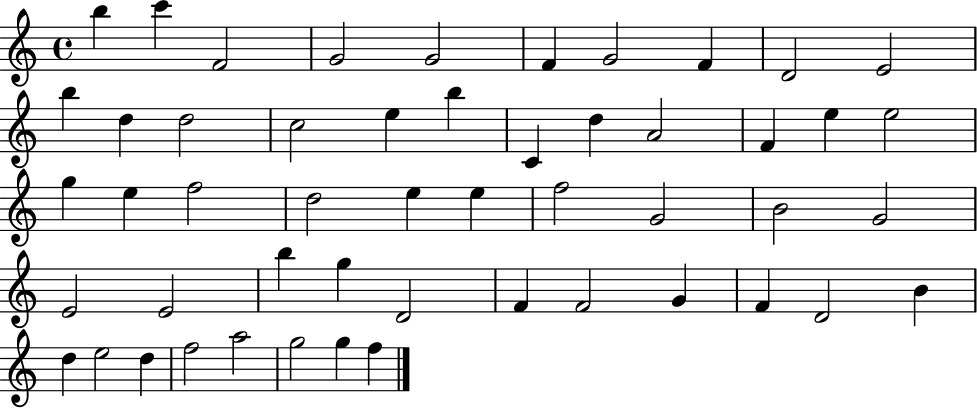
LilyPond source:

{
  \clef treble
  \time 4/4
  \defaultTimeSignature
  \key c \major
  b''4 c'''4 f'2 | g'2 g'2 | f'4 g'2 f'4 | d'2 e'2 | \break b''4 d''4 d''2 | c''2 e''4 b''4 | c'4 d''4 a'2 | f'4 e''4 e''2 | \break g''4 e''4 f''2 | d''2 e''4 e''4 | f''2 g'2 | b'2 g'2 | \break e'2 e'2 | b''4 g''4 d'2 | f'4 f'2 g'4 | f'4 d'2 b'4 | \break d''4 e''2 d''4 | f''2 a''2 | g''2 g''4 f''4 | \bar "|."
}